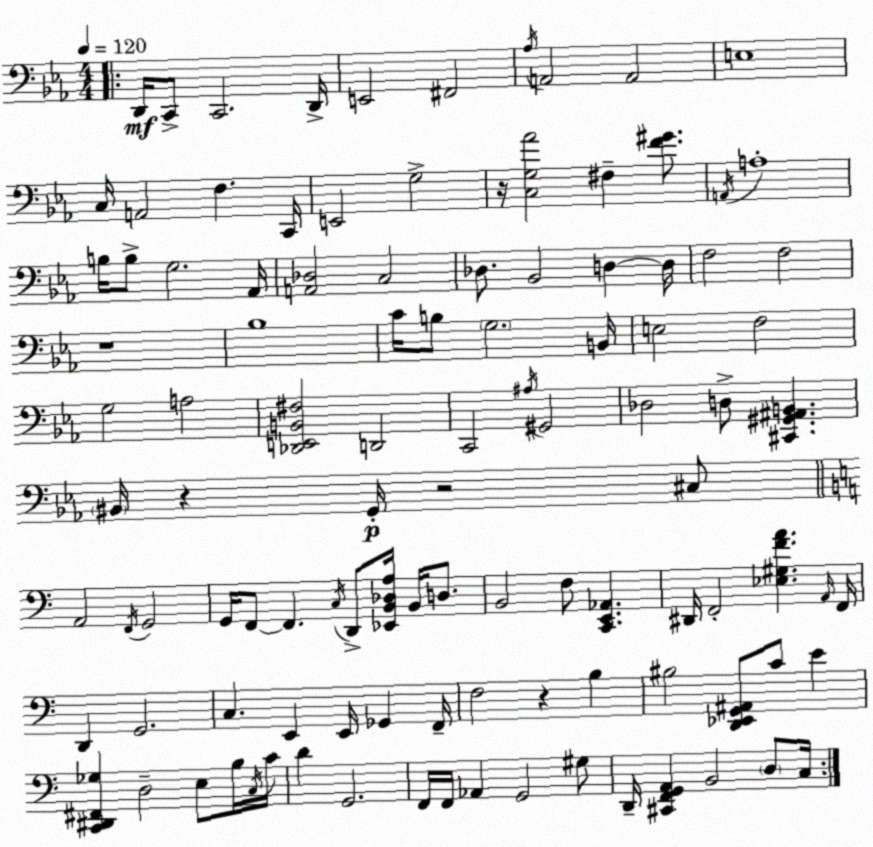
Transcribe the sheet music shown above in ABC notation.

X:1
T:
M:4/4
L:1/8
Q:1/4=120
K:Cm clef=bass
|: !mf!D,,/2 !accent!C,, C,,6 !accent!D,,/2 | =E,,4 ^F,,4 | {/A,/2} =A,,4 =A,,4 | =E,8 |
C,/2 =A,,4 F,3 C,,/2 | =E,,4 !accent!G,4 | z/2 [C,G,A]4 !tenuto!^F,2 [=F^G]3/2 | {/=A,,/2} .=A,8 |
=B,/2 !accent!=B, G,6 A,,/2 | [=A,,_D,]4 C,4 | _D,3/2 B,,4 =D,2- =D,/2 | F,4 F,4 |
z8 | B,8 | C/2 =B, G,6 =B,,/2 | =E,4 F,4 |
G,4 =A,4 | [_D,,=E,,=B,,^F,]4 =D,,4 | C,,4 {/^A,/2} ^G,,4 | _D,4 !accent!=D, [^C,,^G,,^A,,=B,,]3 |
^B,,/2 z2 !p!.G,,/2 z4 ^C, ||
K:Am clef=bass
A,,4 {/F,,/2} G,,4 | G,,/2 F,,- F,,3 {/C,/2} !accent!D,, [_E,,B,,_D,A,]/2 B,,/2 =D,3/2 | B,,4 F, [C,,E,,_A,,]3 | ^D,,/2 .F,,4 [_E,^G,FA]3 {A,,/2} F,,/2 |
D,,2 G,,6 | C,3 E,,2 E,,/2 _G,,2 !tenuto!F,,/2 | F,4 z2 B,2 | ^B,4 [D,,_E,,G,,^A,,] C =E2 |
[C,,^D,,^F,,_G,]2 !tenuto!=D,4 E, B,/2 {/C,/2} C/2 | D2 G,,6 | F,,/2 F,,/2 _A,,2 G,,4 ^G, | !tenuto!D,,/2 [^C,,F,,G,,A,,]2 B,,4 D, =C,/2 :|